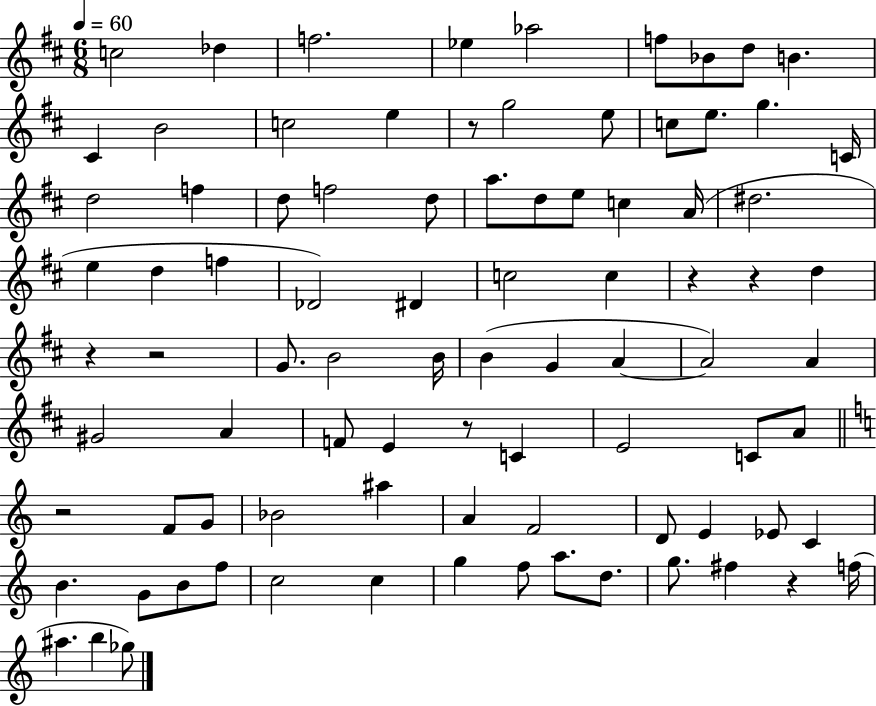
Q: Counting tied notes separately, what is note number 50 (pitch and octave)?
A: E4